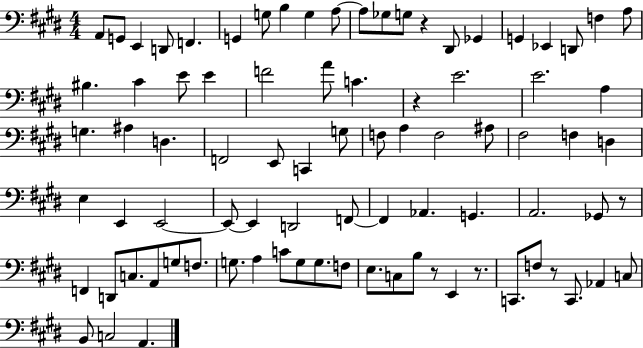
{
  \clef bass
  \numericTimeSignature
  \time 4/4
  \key e \major
  a,8 g,8 e,4 d,8 f,4. | g,4 g8 b4 g4 a8~ | a8 ges8 g8 r4 dis,8 ges,4 | g,4 ees,4 d,8 f4 a8 | \break bis4. cis'4 e'8 e'4 | f'2 a'8 c'4. | r4 e'2. | e'2. a4 | \break g4. ais4 d4. | f,2 e,8 c,4 g8 | f8 a4 f2 ais8 | fis2 f4 d4 | \break e4 e,4 e,2~ | e,8~ e,4 d,2 f,8~ | f,4 aes,4. g,4. | a,2. ges,8 r8 | \break f,4 d,8 c8. a,8 g8 f8. | g8. a4 c'8 g8 g8. f8 | e8. c8 b8 r8 e,4 r8. | c,8. f8 r8 c,8. aes,4 c8 | \break b,8 c2 a,4. | \bar "|."
}